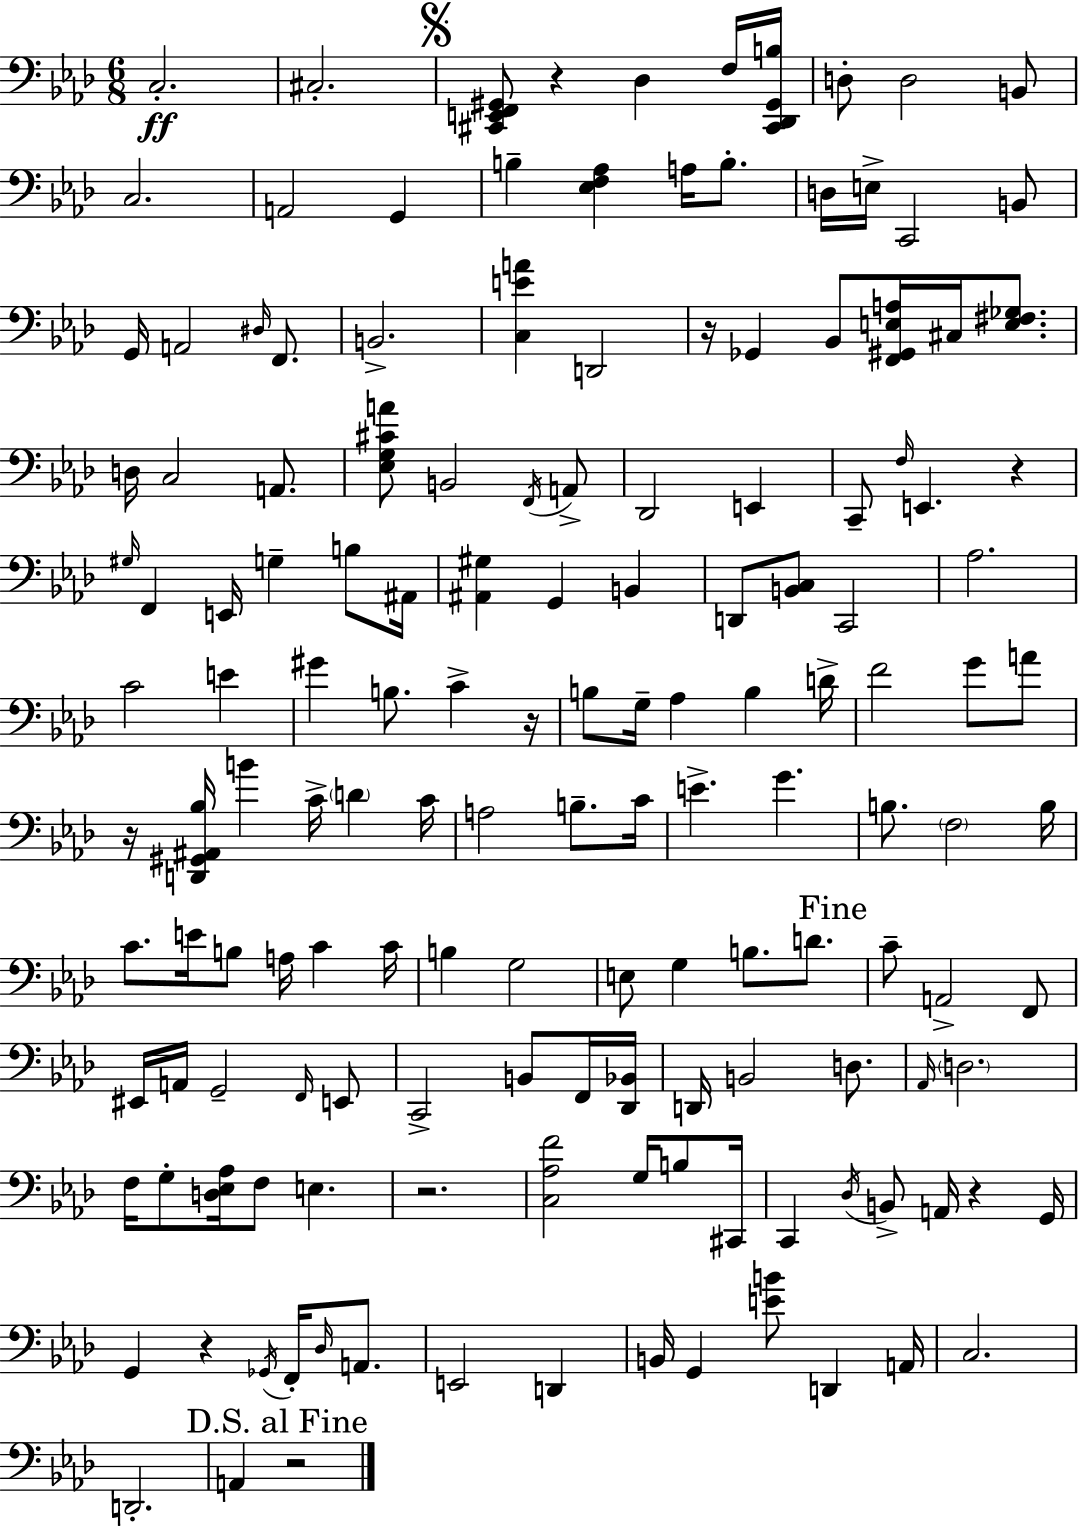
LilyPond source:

{
  \clef bass
  \numericTimeSignature
  \time 6/8
  \key aes \major
  c2.-.\ff | cis2.-. | \mark \markup { \musicglyph "scripts.segno" } <cis, e, f, gis,>8 r4 des4 f16 <cis, des, gis, b>16 | d8-. d2 b,8 | \break c2. | a,2 g,4 | b4-- <ees f aes>4 a16 b8.-. | d16 e16-> c,2 b,8 | \break g,16 a,2 \grace { dis16 } f,8. | b,2.-> | <c e' a'>4 d,2 | r16 ges,4 bes,8 <f, gis, e a>16 cis16 <e fis ges>8. | \break d16 c2 a,8. | <ees g cis' a'>8 b,2 \acciaccatura { f,16 } a,8-> | des,2 e,4 | c,8-- \grace { f16 } e,4. r4 | \break \grace { gis16 } f,4 e,16 g4-- b8 ais,16 | <ais, gis>4 g,4 b,4 | d,8 <b, c>8 c,2 | aes2. | \break c'2 e'4 | gis'4 b8. c'4-> r16 | b8 g16-- aes4 b4 d'16-> | f'2 g'8 a'8 | \break r16 <d, gis, ais, bes>16 b'4 c'16-> \parenthesize d'4 c'16 | a2 b8.-- c'16 | e'4.-> g'4. | b8. \parenthesize f2 b16 | \break c'8. e'16 b8 a16 c'4 c'16 | b4 g2 | e8 g4 b8. d'8. | \once \override Score.RehearsalMark.break-visibility = #begin-of-line-invisible \once \override Score.RehearsalMark.self-alignment-X = #RIGHT \mark "Fine" c'8-- a,2-> f,8 | \break eis,16 a,16 g,2-- \grace { f,16 } e,8 | c,2-> b,8 f,16 <des, bes,>16 | d,16 b,2 d8. | \grace { aes,16 } \parenthesize d2. | \break f16 g8-. <d ees aes>16 f8 e4. | r2. | <c aes f'>2 g16 b8 cis,16 | c,4 \acciaccatura { des16 } b,8-> a,16 r4 g,16 | \break g,4 r4 \acciaccatura { ges,16 } f,16-. \grace { des16 } a,8. | e,2 d,4 | b,16 g,4 <e' b'>8 d,4 a,16 | c2. | \break d,2.-. | a,4 r2 | \once \override Score.RehearsalMark.break-visibility = #begin-of-line-invisible \once \override Score.RehearsalMark.self-alignment-X = #RIGHT \mark "D.S. al Fine" \bar "|."
}